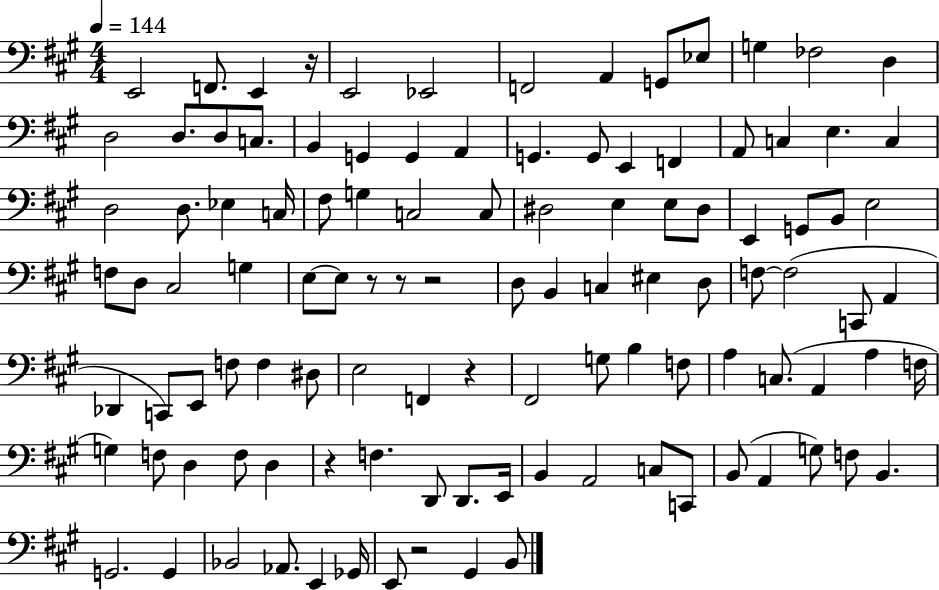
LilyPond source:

{
  \clef bass
  \numericTimeSignature
  \time 4/4
  \key a \major
  \tempo 4 = 144
  e,2 f,8. e,4 r16 | e,2 ees,2 | f,2 a,4 g,8 ees8 | g4 fes2 d4 | \break d2 d8. d8 c8. | b,4 g,4 g,4 a,4 | g,4. g,8 e,4 f,4 | a,8 c4 e4. c4 | \break d2 d8. ees4 c16 | fis8 g4 c2 c8 | dis2 e4 e8 dis8 | e,4 g,8 b,8 e2 | \break f8 d8 cis2 g4 | e8~ e8 r8 r8 r2 | d8 b,4 c4 eis4 d8 | f8~ f2( c,8 a,4 | \break des,4 c,8) e,8 f8 f4 dis8 | e2 f,4 r4 | fis,2 g8 b4 f8 | a4 c8.( a,4 a4 f16 | \break g4) f8 d4 f8 d4 | r4 f4. d,8 d,8. e,16 | b,4 a,2 c8 c,8 | b,8( a,4 g8) f8 b,4. | \break g,2. g,4 | bes,2 aes,8. e,4 ges,16 | e,8 r2 gis,4 b,8 | \bar "|."
}